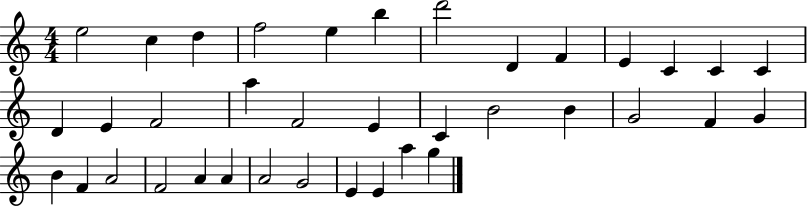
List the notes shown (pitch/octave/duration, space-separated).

E5/h C5/q D5/q F5/h E5/q B5/q D6/h D4/q F4/q E4/q C4/q C4/q C4/q D4/q E4/q F4/h A5/q F4/h E4/q C4/q B4/h B4/q G4/h F4/q G4/q B4/q F4/q A4/h F4/h A4/q A4/q A4/h G4/h E4/q E4/q A5/q G5/q